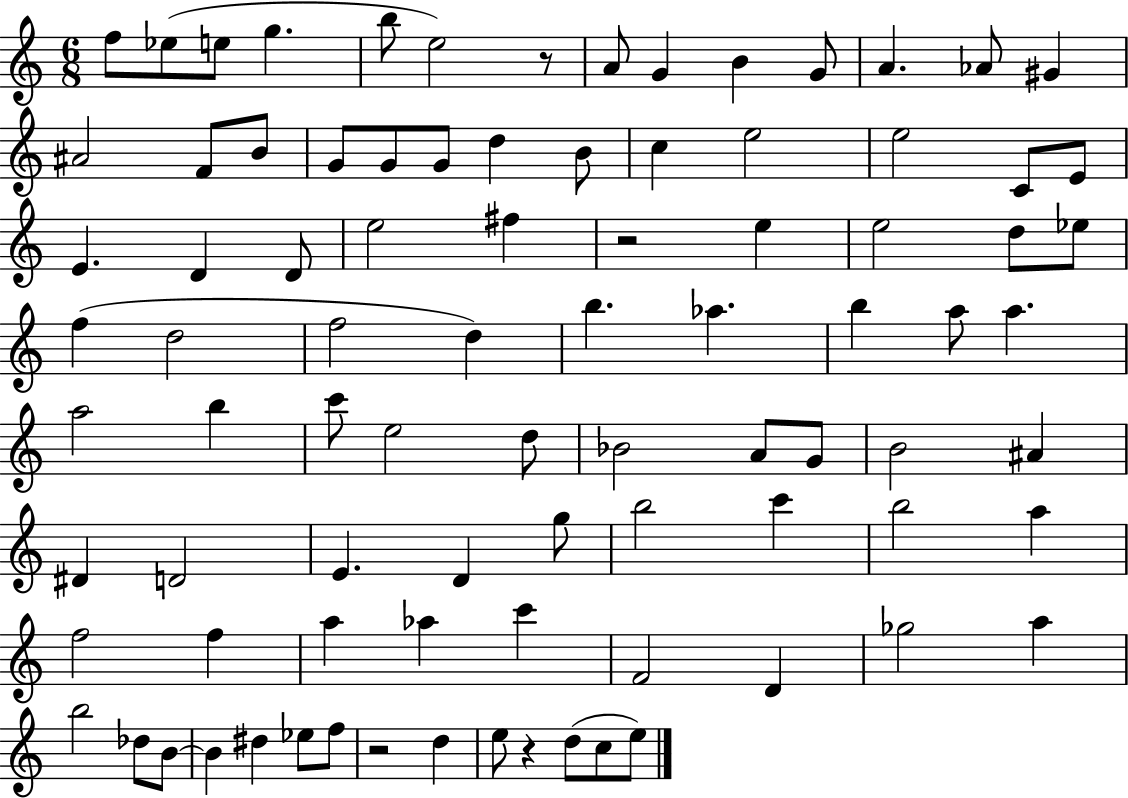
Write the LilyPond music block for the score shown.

{
  \clef treble
  \numericTimeSignature
  \time 6/8
  \key c \major
  f''8 ees''8( e''8 g''4. | b''8 e''2) r8 | a'8 g'4 b'4 g'8 | a'4. aes'8 gis'4 | \break ais'2 f'8 b'8 | g'8 g'8 g'8 d''4 b'8 | c''4 e''2 | e''2 c'8 e'8 | \break e'4. d'4 d'8 | e''2 fis''4 | r2 e''4 | e''2 d''8 ees''8 | \break f''4( d''2 | f''2 d''4) | b''4. aes''4. | b''4 a''8 a''4. | \break a''2 b''4 | c'''8 e''2 d''8 | bes'2 a'8 g'8 | b'2 ais'4 | \break dis'4 d'2 | e'4. d'4 g''8 | b''2 c'''4 | b''2 a''4 | \break f''2 f''4 | a''4 aes''4 c'''4 | f'2 d'4 | ges''2 a''4 | \break b''2 des''8 b'8~ | b'4 dis''4 ees''8 f''8 | r2 d''4 | e''8 r4 d''8( c''8 e''8) | \break \bar "|."
}